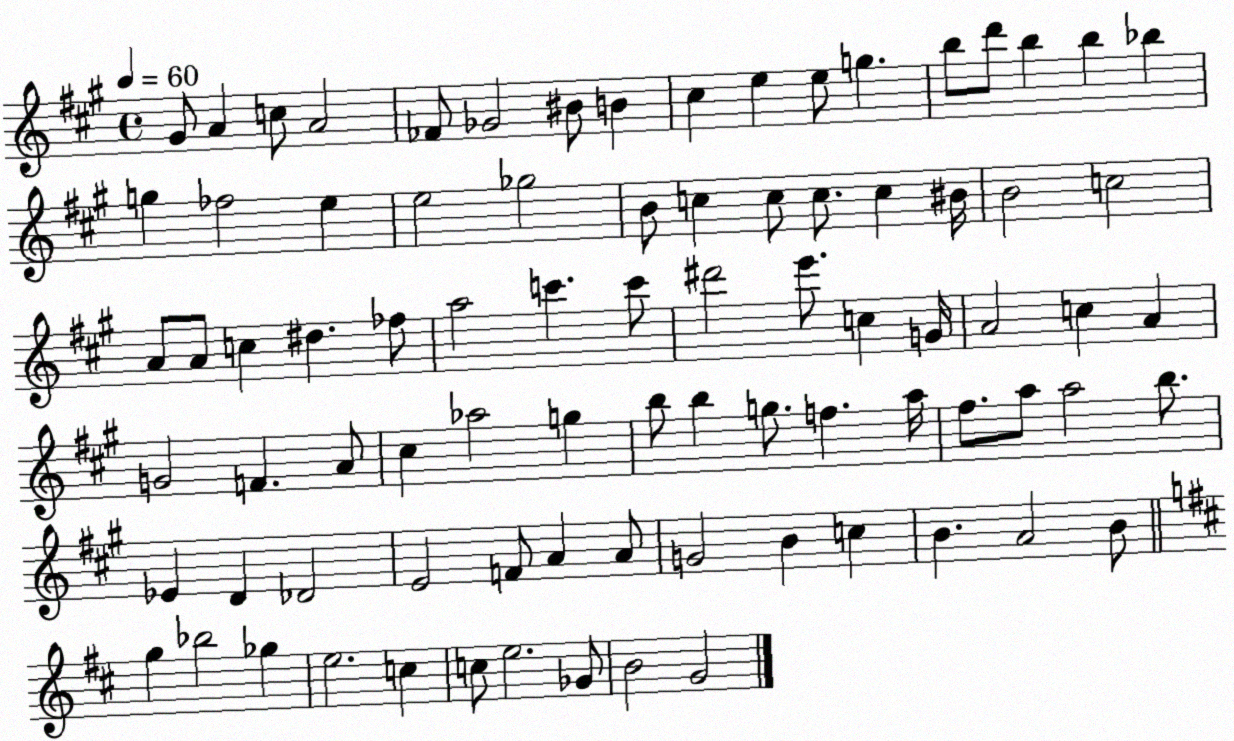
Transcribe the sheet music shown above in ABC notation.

X:1
T:
M:C
L:1/8
Q:1/4=60
K:A
G A2 =c A4 | _F _G4 ^B =B2 | c2 e2 e =g3 | b d' b2 b2 _b2 |
=g2 _f4 e2 | e4 _g4 | B =c2 =c =c3/2 =c2 ^B/2 | B4 =c4 |
A A =c2 ^d3 _f | a4 =c'3 =c' | ^d'4 e'3/2 =c2 =G/2 | A4 =c2 A2 |
=G4 =F3 A | c2 _a4 =g2 | b b2 =g3/2 =f3 a/2 | f3/2 a a4 b3/2 |
_E2 D2 _D4 | E4 =F A2 A | =G4 B2 =c2 | B3 A4 B ||
K:Bm
g2 _b4 _g2 | e6 =c2 | =c e6 _G | B4 G4 |]